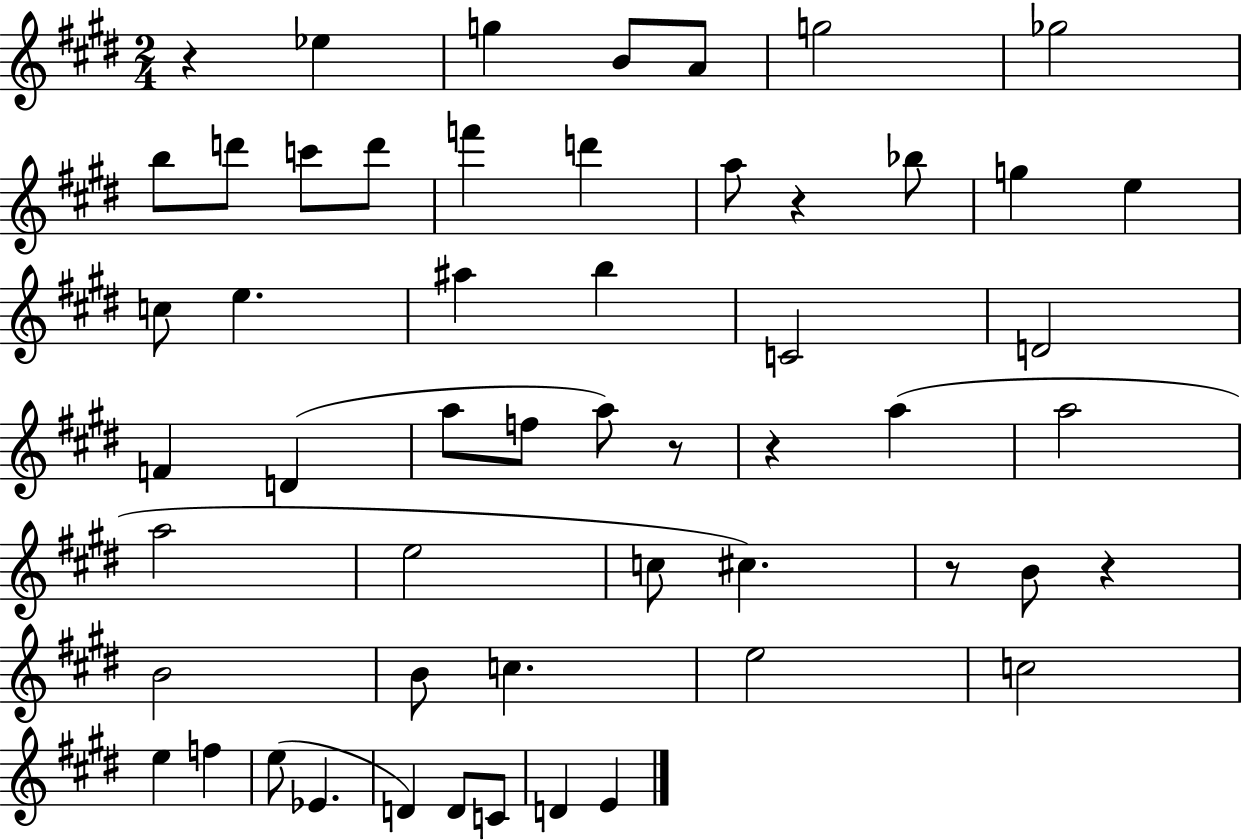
{
  \clef treble
  \numericTimeSignature
  \time 2/4
  \key e \major
  r4 ees''4 | g''4 b'8 a'8 | g''2 | ges''2 | \break b''8 d'''8 c'''8 d'''8 | f'''4 d'''4 | a''8 r4 bes''8 | g''4 e''4 | \break c''8 e''4. | ais''4 b''4 | c'2 | d'2 | \break f'4 d'4( | a''8 f''8 a''8) r8 | r4 a''4( | a''2 | \break a''2 | e''2 | c''8 cis''4.) | r8 b'8 r4 | \break b'2 | b'8 c''4. | e''2 | c''2 | \break e''4 f''4 | e''8( ees'4. | d'4) d'8 c'8 | d'4 e'4 | \break \bar "|."
}